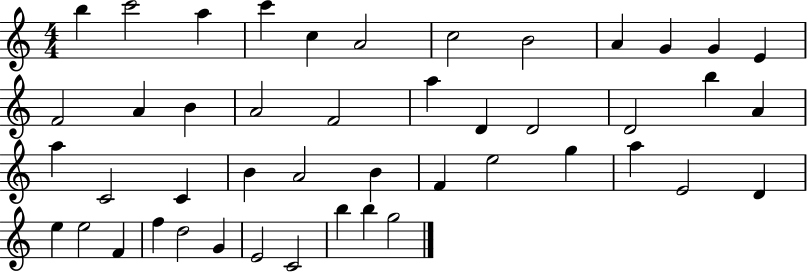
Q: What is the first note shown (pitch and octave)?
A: B5